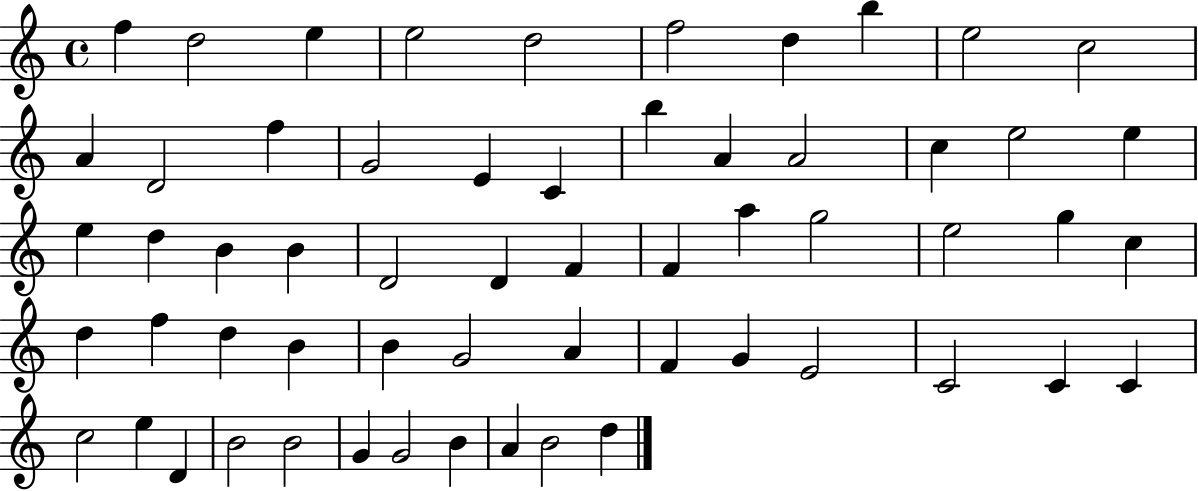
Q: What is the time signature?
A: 4/4